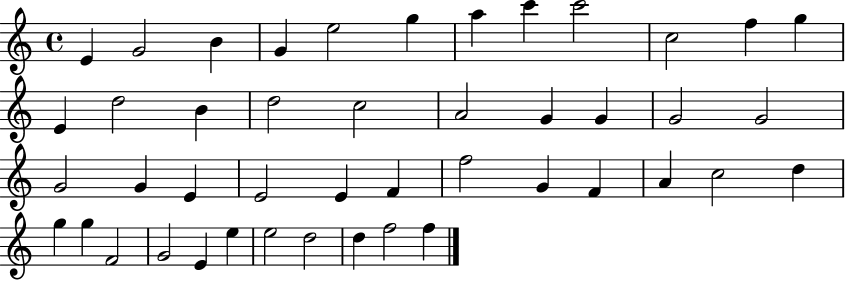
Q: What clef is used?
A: treble